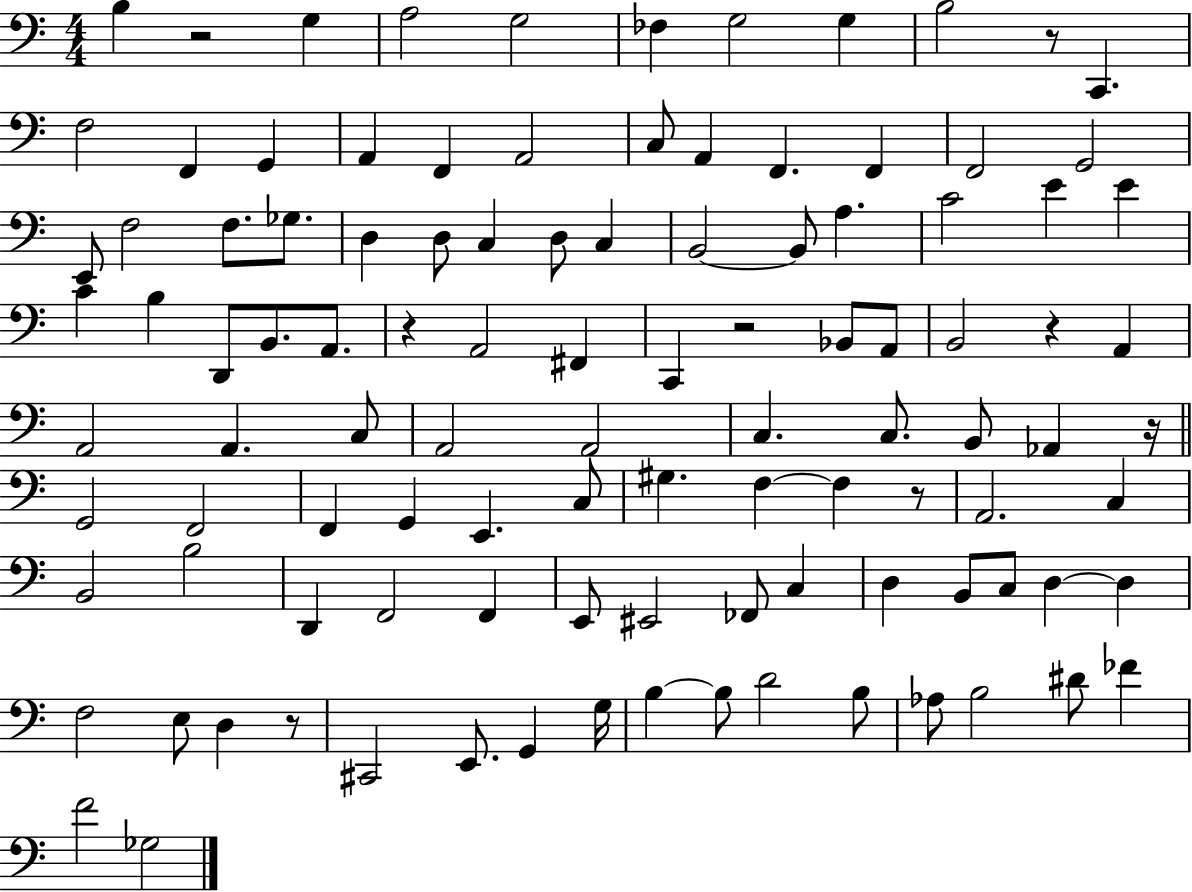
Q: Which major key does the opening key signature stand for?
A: C major